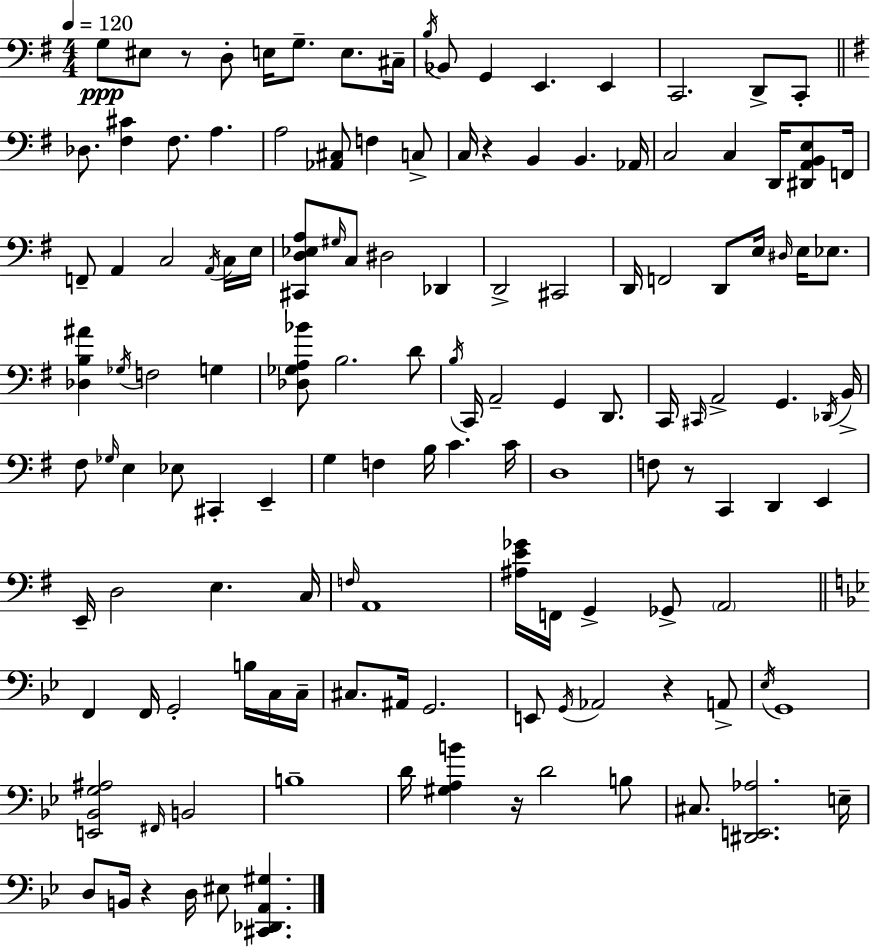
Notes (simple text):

G3/e E#3/e R/e D3/e E3/s G3/e. E3/e. C#3/s {B3/s} Bb2/e G2/q E2/q. E2/q C2/h. D2/e C2/e Db3/e. [F#3,C#4]/q F#3/e. A3/q. A3/h [Ab2,C#3]/e F3/q C3/e C3/s R/q B2/q B2/q. Ab2/s C3/h C3/q D2/s [D#2,A2,B2,E3]/e F2/s F2/e A2/q C3/h {A2/s} C3/s E3/s [C#2,D3,Eb3,A3]/e {G#3/s} C3/e D#3/h Db2/q D2/h C#2/h D2/s F2/h D2/e E3/s {D#3/s} E3/s Eb3/e. [Db3,B3,A#4]/q {Gb3/s} F3/h G3/q [Db3,Gb3,A3,Bb4]/e B3/h. D4/e {B3/s} C2/s A2/h G2/q D2/e. C2/s {C#2/s} A2/h G2/q. {Db2/s} B2/s F#3/e {Gb3/s} E3/q Eb3/e C#2/q E2/q G3/q F3/q B3/s C4/q. C4/s D3/w F3/e R/e C2/q D2/q E2/q E2/s D3/h E3/q. C3/s {F3/s} A2/w [A#3,E4,Gb4]/s F2/s G2/q Gb2/e A2/h F2/q F2/s G2/h B3/s C3/s C3/s C#3/e. A#2/s G2/h. E2/e {G2/s} Ab2/h R/q A2/e {Eb3/s} G2/w [E2,Bb2,G3,A#3]/h {F#2/s} B2/h B3/w D4/s [G#3,A3,B4]/q R/s D4/h B3/e C#3/e. [D#2,E2,Ab3]/h. E3/s D3/e B2/s R/q D3/s E#3/e [C#2,Db2,A2,G#3]/q.